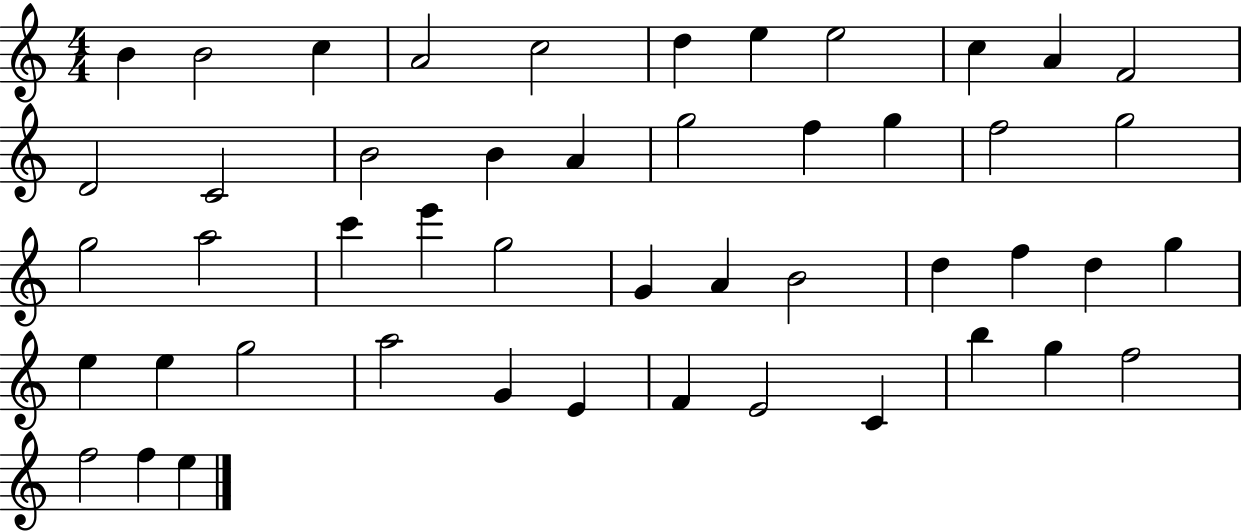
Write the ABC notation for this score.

X:1
T:
M:4/4
L:1/8
K:C
B2 B4 c2 | A4 c4 | d2 e2 e4 | c2 A2 F4 |
D4 C4 | B4 B2 A2 | g4 f2 g2 | f4 g4 |
g4 a4 | c'2 e'2 g4 | G2 A2 B4 | d2 f2 d2 g2 |
e2 e2 g4 | a4 G2 E2 | F2 E4 C2 | b2 g2 f4 |
f4 f2 e2 |]